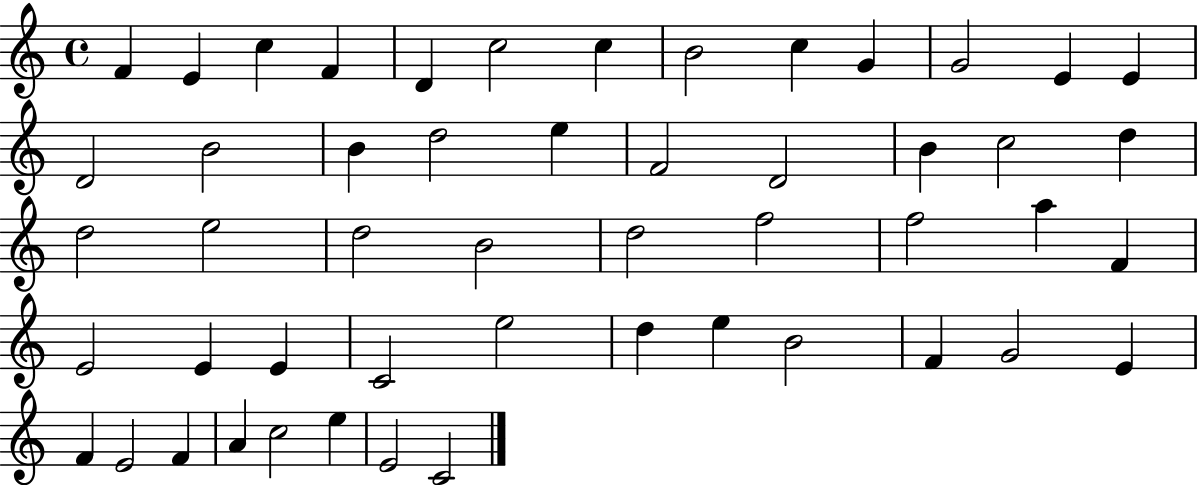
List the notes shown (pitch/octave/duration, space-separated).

F4/q E4/q C5/q F4/q D4/q C5/h C5/q B4/h C5/q G4/q G4/h E4/q E4/q D4/h B4/h B4/q D5/h E5/q F4/h D4/h B4/q C5/h D5/q D5/h E5/h D5/h B4/h D5/h F5/h F5/h A5/q F4/q E4/h E4/q E4/q C4/h E5/h D5/q E5/q B4/h F4/q G4/h E4/q F4/q E4/h F4/q A4/q C5/h E5/q E4/h C4/h